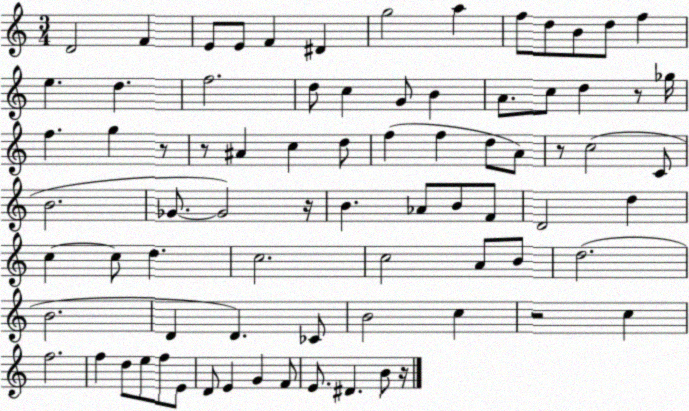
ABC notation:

X:1
T:
M:3/4
L:1/8
K:C
D4 F2 | E E F2 ^D2 | g4 a2 | f d B d f2 |
e3 d3 | f6 | d c2 G B2 | A3/2 c d2 z _g/2 |
f3 g2 z | z ^A2 c2 d | (f2 f2 d A) | z (c4 C |
B6 | _G3/2- _G4) z/2 | B3 _A B F | D4 d2 |
c2- c d3 | c6 | c4 A B | (d6 |
B6 | D2 D3) _C | B4 c2 | z4 c2 |
f6 | f2 d e f E | D E2 G2 F | E3/2 ^D3 B z/2 |]